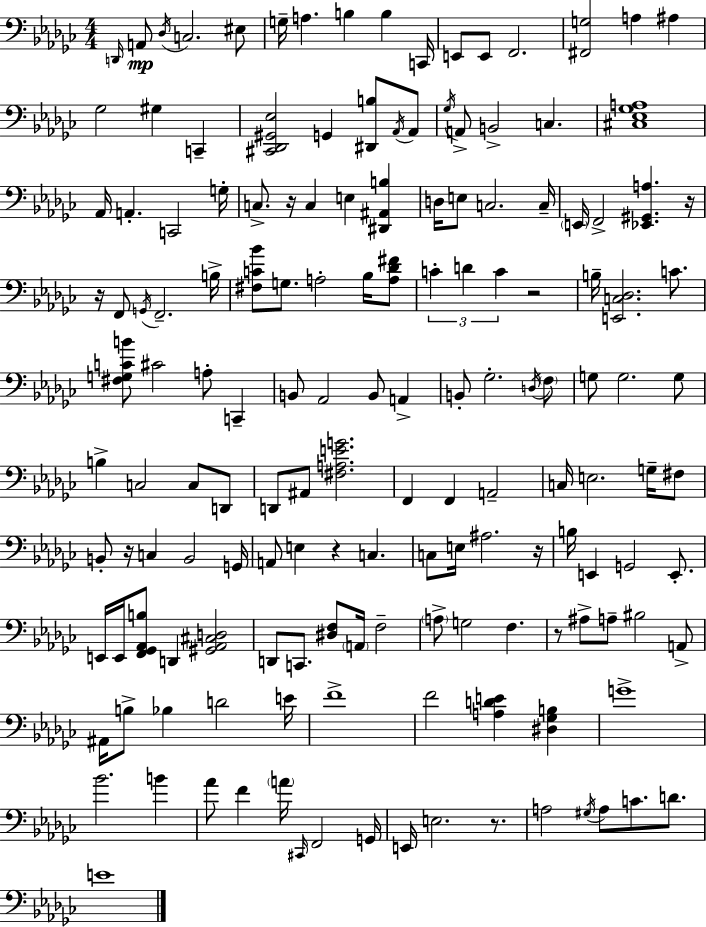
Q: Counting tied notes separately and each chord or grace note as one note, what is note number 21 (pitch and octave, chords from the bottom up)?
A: G2